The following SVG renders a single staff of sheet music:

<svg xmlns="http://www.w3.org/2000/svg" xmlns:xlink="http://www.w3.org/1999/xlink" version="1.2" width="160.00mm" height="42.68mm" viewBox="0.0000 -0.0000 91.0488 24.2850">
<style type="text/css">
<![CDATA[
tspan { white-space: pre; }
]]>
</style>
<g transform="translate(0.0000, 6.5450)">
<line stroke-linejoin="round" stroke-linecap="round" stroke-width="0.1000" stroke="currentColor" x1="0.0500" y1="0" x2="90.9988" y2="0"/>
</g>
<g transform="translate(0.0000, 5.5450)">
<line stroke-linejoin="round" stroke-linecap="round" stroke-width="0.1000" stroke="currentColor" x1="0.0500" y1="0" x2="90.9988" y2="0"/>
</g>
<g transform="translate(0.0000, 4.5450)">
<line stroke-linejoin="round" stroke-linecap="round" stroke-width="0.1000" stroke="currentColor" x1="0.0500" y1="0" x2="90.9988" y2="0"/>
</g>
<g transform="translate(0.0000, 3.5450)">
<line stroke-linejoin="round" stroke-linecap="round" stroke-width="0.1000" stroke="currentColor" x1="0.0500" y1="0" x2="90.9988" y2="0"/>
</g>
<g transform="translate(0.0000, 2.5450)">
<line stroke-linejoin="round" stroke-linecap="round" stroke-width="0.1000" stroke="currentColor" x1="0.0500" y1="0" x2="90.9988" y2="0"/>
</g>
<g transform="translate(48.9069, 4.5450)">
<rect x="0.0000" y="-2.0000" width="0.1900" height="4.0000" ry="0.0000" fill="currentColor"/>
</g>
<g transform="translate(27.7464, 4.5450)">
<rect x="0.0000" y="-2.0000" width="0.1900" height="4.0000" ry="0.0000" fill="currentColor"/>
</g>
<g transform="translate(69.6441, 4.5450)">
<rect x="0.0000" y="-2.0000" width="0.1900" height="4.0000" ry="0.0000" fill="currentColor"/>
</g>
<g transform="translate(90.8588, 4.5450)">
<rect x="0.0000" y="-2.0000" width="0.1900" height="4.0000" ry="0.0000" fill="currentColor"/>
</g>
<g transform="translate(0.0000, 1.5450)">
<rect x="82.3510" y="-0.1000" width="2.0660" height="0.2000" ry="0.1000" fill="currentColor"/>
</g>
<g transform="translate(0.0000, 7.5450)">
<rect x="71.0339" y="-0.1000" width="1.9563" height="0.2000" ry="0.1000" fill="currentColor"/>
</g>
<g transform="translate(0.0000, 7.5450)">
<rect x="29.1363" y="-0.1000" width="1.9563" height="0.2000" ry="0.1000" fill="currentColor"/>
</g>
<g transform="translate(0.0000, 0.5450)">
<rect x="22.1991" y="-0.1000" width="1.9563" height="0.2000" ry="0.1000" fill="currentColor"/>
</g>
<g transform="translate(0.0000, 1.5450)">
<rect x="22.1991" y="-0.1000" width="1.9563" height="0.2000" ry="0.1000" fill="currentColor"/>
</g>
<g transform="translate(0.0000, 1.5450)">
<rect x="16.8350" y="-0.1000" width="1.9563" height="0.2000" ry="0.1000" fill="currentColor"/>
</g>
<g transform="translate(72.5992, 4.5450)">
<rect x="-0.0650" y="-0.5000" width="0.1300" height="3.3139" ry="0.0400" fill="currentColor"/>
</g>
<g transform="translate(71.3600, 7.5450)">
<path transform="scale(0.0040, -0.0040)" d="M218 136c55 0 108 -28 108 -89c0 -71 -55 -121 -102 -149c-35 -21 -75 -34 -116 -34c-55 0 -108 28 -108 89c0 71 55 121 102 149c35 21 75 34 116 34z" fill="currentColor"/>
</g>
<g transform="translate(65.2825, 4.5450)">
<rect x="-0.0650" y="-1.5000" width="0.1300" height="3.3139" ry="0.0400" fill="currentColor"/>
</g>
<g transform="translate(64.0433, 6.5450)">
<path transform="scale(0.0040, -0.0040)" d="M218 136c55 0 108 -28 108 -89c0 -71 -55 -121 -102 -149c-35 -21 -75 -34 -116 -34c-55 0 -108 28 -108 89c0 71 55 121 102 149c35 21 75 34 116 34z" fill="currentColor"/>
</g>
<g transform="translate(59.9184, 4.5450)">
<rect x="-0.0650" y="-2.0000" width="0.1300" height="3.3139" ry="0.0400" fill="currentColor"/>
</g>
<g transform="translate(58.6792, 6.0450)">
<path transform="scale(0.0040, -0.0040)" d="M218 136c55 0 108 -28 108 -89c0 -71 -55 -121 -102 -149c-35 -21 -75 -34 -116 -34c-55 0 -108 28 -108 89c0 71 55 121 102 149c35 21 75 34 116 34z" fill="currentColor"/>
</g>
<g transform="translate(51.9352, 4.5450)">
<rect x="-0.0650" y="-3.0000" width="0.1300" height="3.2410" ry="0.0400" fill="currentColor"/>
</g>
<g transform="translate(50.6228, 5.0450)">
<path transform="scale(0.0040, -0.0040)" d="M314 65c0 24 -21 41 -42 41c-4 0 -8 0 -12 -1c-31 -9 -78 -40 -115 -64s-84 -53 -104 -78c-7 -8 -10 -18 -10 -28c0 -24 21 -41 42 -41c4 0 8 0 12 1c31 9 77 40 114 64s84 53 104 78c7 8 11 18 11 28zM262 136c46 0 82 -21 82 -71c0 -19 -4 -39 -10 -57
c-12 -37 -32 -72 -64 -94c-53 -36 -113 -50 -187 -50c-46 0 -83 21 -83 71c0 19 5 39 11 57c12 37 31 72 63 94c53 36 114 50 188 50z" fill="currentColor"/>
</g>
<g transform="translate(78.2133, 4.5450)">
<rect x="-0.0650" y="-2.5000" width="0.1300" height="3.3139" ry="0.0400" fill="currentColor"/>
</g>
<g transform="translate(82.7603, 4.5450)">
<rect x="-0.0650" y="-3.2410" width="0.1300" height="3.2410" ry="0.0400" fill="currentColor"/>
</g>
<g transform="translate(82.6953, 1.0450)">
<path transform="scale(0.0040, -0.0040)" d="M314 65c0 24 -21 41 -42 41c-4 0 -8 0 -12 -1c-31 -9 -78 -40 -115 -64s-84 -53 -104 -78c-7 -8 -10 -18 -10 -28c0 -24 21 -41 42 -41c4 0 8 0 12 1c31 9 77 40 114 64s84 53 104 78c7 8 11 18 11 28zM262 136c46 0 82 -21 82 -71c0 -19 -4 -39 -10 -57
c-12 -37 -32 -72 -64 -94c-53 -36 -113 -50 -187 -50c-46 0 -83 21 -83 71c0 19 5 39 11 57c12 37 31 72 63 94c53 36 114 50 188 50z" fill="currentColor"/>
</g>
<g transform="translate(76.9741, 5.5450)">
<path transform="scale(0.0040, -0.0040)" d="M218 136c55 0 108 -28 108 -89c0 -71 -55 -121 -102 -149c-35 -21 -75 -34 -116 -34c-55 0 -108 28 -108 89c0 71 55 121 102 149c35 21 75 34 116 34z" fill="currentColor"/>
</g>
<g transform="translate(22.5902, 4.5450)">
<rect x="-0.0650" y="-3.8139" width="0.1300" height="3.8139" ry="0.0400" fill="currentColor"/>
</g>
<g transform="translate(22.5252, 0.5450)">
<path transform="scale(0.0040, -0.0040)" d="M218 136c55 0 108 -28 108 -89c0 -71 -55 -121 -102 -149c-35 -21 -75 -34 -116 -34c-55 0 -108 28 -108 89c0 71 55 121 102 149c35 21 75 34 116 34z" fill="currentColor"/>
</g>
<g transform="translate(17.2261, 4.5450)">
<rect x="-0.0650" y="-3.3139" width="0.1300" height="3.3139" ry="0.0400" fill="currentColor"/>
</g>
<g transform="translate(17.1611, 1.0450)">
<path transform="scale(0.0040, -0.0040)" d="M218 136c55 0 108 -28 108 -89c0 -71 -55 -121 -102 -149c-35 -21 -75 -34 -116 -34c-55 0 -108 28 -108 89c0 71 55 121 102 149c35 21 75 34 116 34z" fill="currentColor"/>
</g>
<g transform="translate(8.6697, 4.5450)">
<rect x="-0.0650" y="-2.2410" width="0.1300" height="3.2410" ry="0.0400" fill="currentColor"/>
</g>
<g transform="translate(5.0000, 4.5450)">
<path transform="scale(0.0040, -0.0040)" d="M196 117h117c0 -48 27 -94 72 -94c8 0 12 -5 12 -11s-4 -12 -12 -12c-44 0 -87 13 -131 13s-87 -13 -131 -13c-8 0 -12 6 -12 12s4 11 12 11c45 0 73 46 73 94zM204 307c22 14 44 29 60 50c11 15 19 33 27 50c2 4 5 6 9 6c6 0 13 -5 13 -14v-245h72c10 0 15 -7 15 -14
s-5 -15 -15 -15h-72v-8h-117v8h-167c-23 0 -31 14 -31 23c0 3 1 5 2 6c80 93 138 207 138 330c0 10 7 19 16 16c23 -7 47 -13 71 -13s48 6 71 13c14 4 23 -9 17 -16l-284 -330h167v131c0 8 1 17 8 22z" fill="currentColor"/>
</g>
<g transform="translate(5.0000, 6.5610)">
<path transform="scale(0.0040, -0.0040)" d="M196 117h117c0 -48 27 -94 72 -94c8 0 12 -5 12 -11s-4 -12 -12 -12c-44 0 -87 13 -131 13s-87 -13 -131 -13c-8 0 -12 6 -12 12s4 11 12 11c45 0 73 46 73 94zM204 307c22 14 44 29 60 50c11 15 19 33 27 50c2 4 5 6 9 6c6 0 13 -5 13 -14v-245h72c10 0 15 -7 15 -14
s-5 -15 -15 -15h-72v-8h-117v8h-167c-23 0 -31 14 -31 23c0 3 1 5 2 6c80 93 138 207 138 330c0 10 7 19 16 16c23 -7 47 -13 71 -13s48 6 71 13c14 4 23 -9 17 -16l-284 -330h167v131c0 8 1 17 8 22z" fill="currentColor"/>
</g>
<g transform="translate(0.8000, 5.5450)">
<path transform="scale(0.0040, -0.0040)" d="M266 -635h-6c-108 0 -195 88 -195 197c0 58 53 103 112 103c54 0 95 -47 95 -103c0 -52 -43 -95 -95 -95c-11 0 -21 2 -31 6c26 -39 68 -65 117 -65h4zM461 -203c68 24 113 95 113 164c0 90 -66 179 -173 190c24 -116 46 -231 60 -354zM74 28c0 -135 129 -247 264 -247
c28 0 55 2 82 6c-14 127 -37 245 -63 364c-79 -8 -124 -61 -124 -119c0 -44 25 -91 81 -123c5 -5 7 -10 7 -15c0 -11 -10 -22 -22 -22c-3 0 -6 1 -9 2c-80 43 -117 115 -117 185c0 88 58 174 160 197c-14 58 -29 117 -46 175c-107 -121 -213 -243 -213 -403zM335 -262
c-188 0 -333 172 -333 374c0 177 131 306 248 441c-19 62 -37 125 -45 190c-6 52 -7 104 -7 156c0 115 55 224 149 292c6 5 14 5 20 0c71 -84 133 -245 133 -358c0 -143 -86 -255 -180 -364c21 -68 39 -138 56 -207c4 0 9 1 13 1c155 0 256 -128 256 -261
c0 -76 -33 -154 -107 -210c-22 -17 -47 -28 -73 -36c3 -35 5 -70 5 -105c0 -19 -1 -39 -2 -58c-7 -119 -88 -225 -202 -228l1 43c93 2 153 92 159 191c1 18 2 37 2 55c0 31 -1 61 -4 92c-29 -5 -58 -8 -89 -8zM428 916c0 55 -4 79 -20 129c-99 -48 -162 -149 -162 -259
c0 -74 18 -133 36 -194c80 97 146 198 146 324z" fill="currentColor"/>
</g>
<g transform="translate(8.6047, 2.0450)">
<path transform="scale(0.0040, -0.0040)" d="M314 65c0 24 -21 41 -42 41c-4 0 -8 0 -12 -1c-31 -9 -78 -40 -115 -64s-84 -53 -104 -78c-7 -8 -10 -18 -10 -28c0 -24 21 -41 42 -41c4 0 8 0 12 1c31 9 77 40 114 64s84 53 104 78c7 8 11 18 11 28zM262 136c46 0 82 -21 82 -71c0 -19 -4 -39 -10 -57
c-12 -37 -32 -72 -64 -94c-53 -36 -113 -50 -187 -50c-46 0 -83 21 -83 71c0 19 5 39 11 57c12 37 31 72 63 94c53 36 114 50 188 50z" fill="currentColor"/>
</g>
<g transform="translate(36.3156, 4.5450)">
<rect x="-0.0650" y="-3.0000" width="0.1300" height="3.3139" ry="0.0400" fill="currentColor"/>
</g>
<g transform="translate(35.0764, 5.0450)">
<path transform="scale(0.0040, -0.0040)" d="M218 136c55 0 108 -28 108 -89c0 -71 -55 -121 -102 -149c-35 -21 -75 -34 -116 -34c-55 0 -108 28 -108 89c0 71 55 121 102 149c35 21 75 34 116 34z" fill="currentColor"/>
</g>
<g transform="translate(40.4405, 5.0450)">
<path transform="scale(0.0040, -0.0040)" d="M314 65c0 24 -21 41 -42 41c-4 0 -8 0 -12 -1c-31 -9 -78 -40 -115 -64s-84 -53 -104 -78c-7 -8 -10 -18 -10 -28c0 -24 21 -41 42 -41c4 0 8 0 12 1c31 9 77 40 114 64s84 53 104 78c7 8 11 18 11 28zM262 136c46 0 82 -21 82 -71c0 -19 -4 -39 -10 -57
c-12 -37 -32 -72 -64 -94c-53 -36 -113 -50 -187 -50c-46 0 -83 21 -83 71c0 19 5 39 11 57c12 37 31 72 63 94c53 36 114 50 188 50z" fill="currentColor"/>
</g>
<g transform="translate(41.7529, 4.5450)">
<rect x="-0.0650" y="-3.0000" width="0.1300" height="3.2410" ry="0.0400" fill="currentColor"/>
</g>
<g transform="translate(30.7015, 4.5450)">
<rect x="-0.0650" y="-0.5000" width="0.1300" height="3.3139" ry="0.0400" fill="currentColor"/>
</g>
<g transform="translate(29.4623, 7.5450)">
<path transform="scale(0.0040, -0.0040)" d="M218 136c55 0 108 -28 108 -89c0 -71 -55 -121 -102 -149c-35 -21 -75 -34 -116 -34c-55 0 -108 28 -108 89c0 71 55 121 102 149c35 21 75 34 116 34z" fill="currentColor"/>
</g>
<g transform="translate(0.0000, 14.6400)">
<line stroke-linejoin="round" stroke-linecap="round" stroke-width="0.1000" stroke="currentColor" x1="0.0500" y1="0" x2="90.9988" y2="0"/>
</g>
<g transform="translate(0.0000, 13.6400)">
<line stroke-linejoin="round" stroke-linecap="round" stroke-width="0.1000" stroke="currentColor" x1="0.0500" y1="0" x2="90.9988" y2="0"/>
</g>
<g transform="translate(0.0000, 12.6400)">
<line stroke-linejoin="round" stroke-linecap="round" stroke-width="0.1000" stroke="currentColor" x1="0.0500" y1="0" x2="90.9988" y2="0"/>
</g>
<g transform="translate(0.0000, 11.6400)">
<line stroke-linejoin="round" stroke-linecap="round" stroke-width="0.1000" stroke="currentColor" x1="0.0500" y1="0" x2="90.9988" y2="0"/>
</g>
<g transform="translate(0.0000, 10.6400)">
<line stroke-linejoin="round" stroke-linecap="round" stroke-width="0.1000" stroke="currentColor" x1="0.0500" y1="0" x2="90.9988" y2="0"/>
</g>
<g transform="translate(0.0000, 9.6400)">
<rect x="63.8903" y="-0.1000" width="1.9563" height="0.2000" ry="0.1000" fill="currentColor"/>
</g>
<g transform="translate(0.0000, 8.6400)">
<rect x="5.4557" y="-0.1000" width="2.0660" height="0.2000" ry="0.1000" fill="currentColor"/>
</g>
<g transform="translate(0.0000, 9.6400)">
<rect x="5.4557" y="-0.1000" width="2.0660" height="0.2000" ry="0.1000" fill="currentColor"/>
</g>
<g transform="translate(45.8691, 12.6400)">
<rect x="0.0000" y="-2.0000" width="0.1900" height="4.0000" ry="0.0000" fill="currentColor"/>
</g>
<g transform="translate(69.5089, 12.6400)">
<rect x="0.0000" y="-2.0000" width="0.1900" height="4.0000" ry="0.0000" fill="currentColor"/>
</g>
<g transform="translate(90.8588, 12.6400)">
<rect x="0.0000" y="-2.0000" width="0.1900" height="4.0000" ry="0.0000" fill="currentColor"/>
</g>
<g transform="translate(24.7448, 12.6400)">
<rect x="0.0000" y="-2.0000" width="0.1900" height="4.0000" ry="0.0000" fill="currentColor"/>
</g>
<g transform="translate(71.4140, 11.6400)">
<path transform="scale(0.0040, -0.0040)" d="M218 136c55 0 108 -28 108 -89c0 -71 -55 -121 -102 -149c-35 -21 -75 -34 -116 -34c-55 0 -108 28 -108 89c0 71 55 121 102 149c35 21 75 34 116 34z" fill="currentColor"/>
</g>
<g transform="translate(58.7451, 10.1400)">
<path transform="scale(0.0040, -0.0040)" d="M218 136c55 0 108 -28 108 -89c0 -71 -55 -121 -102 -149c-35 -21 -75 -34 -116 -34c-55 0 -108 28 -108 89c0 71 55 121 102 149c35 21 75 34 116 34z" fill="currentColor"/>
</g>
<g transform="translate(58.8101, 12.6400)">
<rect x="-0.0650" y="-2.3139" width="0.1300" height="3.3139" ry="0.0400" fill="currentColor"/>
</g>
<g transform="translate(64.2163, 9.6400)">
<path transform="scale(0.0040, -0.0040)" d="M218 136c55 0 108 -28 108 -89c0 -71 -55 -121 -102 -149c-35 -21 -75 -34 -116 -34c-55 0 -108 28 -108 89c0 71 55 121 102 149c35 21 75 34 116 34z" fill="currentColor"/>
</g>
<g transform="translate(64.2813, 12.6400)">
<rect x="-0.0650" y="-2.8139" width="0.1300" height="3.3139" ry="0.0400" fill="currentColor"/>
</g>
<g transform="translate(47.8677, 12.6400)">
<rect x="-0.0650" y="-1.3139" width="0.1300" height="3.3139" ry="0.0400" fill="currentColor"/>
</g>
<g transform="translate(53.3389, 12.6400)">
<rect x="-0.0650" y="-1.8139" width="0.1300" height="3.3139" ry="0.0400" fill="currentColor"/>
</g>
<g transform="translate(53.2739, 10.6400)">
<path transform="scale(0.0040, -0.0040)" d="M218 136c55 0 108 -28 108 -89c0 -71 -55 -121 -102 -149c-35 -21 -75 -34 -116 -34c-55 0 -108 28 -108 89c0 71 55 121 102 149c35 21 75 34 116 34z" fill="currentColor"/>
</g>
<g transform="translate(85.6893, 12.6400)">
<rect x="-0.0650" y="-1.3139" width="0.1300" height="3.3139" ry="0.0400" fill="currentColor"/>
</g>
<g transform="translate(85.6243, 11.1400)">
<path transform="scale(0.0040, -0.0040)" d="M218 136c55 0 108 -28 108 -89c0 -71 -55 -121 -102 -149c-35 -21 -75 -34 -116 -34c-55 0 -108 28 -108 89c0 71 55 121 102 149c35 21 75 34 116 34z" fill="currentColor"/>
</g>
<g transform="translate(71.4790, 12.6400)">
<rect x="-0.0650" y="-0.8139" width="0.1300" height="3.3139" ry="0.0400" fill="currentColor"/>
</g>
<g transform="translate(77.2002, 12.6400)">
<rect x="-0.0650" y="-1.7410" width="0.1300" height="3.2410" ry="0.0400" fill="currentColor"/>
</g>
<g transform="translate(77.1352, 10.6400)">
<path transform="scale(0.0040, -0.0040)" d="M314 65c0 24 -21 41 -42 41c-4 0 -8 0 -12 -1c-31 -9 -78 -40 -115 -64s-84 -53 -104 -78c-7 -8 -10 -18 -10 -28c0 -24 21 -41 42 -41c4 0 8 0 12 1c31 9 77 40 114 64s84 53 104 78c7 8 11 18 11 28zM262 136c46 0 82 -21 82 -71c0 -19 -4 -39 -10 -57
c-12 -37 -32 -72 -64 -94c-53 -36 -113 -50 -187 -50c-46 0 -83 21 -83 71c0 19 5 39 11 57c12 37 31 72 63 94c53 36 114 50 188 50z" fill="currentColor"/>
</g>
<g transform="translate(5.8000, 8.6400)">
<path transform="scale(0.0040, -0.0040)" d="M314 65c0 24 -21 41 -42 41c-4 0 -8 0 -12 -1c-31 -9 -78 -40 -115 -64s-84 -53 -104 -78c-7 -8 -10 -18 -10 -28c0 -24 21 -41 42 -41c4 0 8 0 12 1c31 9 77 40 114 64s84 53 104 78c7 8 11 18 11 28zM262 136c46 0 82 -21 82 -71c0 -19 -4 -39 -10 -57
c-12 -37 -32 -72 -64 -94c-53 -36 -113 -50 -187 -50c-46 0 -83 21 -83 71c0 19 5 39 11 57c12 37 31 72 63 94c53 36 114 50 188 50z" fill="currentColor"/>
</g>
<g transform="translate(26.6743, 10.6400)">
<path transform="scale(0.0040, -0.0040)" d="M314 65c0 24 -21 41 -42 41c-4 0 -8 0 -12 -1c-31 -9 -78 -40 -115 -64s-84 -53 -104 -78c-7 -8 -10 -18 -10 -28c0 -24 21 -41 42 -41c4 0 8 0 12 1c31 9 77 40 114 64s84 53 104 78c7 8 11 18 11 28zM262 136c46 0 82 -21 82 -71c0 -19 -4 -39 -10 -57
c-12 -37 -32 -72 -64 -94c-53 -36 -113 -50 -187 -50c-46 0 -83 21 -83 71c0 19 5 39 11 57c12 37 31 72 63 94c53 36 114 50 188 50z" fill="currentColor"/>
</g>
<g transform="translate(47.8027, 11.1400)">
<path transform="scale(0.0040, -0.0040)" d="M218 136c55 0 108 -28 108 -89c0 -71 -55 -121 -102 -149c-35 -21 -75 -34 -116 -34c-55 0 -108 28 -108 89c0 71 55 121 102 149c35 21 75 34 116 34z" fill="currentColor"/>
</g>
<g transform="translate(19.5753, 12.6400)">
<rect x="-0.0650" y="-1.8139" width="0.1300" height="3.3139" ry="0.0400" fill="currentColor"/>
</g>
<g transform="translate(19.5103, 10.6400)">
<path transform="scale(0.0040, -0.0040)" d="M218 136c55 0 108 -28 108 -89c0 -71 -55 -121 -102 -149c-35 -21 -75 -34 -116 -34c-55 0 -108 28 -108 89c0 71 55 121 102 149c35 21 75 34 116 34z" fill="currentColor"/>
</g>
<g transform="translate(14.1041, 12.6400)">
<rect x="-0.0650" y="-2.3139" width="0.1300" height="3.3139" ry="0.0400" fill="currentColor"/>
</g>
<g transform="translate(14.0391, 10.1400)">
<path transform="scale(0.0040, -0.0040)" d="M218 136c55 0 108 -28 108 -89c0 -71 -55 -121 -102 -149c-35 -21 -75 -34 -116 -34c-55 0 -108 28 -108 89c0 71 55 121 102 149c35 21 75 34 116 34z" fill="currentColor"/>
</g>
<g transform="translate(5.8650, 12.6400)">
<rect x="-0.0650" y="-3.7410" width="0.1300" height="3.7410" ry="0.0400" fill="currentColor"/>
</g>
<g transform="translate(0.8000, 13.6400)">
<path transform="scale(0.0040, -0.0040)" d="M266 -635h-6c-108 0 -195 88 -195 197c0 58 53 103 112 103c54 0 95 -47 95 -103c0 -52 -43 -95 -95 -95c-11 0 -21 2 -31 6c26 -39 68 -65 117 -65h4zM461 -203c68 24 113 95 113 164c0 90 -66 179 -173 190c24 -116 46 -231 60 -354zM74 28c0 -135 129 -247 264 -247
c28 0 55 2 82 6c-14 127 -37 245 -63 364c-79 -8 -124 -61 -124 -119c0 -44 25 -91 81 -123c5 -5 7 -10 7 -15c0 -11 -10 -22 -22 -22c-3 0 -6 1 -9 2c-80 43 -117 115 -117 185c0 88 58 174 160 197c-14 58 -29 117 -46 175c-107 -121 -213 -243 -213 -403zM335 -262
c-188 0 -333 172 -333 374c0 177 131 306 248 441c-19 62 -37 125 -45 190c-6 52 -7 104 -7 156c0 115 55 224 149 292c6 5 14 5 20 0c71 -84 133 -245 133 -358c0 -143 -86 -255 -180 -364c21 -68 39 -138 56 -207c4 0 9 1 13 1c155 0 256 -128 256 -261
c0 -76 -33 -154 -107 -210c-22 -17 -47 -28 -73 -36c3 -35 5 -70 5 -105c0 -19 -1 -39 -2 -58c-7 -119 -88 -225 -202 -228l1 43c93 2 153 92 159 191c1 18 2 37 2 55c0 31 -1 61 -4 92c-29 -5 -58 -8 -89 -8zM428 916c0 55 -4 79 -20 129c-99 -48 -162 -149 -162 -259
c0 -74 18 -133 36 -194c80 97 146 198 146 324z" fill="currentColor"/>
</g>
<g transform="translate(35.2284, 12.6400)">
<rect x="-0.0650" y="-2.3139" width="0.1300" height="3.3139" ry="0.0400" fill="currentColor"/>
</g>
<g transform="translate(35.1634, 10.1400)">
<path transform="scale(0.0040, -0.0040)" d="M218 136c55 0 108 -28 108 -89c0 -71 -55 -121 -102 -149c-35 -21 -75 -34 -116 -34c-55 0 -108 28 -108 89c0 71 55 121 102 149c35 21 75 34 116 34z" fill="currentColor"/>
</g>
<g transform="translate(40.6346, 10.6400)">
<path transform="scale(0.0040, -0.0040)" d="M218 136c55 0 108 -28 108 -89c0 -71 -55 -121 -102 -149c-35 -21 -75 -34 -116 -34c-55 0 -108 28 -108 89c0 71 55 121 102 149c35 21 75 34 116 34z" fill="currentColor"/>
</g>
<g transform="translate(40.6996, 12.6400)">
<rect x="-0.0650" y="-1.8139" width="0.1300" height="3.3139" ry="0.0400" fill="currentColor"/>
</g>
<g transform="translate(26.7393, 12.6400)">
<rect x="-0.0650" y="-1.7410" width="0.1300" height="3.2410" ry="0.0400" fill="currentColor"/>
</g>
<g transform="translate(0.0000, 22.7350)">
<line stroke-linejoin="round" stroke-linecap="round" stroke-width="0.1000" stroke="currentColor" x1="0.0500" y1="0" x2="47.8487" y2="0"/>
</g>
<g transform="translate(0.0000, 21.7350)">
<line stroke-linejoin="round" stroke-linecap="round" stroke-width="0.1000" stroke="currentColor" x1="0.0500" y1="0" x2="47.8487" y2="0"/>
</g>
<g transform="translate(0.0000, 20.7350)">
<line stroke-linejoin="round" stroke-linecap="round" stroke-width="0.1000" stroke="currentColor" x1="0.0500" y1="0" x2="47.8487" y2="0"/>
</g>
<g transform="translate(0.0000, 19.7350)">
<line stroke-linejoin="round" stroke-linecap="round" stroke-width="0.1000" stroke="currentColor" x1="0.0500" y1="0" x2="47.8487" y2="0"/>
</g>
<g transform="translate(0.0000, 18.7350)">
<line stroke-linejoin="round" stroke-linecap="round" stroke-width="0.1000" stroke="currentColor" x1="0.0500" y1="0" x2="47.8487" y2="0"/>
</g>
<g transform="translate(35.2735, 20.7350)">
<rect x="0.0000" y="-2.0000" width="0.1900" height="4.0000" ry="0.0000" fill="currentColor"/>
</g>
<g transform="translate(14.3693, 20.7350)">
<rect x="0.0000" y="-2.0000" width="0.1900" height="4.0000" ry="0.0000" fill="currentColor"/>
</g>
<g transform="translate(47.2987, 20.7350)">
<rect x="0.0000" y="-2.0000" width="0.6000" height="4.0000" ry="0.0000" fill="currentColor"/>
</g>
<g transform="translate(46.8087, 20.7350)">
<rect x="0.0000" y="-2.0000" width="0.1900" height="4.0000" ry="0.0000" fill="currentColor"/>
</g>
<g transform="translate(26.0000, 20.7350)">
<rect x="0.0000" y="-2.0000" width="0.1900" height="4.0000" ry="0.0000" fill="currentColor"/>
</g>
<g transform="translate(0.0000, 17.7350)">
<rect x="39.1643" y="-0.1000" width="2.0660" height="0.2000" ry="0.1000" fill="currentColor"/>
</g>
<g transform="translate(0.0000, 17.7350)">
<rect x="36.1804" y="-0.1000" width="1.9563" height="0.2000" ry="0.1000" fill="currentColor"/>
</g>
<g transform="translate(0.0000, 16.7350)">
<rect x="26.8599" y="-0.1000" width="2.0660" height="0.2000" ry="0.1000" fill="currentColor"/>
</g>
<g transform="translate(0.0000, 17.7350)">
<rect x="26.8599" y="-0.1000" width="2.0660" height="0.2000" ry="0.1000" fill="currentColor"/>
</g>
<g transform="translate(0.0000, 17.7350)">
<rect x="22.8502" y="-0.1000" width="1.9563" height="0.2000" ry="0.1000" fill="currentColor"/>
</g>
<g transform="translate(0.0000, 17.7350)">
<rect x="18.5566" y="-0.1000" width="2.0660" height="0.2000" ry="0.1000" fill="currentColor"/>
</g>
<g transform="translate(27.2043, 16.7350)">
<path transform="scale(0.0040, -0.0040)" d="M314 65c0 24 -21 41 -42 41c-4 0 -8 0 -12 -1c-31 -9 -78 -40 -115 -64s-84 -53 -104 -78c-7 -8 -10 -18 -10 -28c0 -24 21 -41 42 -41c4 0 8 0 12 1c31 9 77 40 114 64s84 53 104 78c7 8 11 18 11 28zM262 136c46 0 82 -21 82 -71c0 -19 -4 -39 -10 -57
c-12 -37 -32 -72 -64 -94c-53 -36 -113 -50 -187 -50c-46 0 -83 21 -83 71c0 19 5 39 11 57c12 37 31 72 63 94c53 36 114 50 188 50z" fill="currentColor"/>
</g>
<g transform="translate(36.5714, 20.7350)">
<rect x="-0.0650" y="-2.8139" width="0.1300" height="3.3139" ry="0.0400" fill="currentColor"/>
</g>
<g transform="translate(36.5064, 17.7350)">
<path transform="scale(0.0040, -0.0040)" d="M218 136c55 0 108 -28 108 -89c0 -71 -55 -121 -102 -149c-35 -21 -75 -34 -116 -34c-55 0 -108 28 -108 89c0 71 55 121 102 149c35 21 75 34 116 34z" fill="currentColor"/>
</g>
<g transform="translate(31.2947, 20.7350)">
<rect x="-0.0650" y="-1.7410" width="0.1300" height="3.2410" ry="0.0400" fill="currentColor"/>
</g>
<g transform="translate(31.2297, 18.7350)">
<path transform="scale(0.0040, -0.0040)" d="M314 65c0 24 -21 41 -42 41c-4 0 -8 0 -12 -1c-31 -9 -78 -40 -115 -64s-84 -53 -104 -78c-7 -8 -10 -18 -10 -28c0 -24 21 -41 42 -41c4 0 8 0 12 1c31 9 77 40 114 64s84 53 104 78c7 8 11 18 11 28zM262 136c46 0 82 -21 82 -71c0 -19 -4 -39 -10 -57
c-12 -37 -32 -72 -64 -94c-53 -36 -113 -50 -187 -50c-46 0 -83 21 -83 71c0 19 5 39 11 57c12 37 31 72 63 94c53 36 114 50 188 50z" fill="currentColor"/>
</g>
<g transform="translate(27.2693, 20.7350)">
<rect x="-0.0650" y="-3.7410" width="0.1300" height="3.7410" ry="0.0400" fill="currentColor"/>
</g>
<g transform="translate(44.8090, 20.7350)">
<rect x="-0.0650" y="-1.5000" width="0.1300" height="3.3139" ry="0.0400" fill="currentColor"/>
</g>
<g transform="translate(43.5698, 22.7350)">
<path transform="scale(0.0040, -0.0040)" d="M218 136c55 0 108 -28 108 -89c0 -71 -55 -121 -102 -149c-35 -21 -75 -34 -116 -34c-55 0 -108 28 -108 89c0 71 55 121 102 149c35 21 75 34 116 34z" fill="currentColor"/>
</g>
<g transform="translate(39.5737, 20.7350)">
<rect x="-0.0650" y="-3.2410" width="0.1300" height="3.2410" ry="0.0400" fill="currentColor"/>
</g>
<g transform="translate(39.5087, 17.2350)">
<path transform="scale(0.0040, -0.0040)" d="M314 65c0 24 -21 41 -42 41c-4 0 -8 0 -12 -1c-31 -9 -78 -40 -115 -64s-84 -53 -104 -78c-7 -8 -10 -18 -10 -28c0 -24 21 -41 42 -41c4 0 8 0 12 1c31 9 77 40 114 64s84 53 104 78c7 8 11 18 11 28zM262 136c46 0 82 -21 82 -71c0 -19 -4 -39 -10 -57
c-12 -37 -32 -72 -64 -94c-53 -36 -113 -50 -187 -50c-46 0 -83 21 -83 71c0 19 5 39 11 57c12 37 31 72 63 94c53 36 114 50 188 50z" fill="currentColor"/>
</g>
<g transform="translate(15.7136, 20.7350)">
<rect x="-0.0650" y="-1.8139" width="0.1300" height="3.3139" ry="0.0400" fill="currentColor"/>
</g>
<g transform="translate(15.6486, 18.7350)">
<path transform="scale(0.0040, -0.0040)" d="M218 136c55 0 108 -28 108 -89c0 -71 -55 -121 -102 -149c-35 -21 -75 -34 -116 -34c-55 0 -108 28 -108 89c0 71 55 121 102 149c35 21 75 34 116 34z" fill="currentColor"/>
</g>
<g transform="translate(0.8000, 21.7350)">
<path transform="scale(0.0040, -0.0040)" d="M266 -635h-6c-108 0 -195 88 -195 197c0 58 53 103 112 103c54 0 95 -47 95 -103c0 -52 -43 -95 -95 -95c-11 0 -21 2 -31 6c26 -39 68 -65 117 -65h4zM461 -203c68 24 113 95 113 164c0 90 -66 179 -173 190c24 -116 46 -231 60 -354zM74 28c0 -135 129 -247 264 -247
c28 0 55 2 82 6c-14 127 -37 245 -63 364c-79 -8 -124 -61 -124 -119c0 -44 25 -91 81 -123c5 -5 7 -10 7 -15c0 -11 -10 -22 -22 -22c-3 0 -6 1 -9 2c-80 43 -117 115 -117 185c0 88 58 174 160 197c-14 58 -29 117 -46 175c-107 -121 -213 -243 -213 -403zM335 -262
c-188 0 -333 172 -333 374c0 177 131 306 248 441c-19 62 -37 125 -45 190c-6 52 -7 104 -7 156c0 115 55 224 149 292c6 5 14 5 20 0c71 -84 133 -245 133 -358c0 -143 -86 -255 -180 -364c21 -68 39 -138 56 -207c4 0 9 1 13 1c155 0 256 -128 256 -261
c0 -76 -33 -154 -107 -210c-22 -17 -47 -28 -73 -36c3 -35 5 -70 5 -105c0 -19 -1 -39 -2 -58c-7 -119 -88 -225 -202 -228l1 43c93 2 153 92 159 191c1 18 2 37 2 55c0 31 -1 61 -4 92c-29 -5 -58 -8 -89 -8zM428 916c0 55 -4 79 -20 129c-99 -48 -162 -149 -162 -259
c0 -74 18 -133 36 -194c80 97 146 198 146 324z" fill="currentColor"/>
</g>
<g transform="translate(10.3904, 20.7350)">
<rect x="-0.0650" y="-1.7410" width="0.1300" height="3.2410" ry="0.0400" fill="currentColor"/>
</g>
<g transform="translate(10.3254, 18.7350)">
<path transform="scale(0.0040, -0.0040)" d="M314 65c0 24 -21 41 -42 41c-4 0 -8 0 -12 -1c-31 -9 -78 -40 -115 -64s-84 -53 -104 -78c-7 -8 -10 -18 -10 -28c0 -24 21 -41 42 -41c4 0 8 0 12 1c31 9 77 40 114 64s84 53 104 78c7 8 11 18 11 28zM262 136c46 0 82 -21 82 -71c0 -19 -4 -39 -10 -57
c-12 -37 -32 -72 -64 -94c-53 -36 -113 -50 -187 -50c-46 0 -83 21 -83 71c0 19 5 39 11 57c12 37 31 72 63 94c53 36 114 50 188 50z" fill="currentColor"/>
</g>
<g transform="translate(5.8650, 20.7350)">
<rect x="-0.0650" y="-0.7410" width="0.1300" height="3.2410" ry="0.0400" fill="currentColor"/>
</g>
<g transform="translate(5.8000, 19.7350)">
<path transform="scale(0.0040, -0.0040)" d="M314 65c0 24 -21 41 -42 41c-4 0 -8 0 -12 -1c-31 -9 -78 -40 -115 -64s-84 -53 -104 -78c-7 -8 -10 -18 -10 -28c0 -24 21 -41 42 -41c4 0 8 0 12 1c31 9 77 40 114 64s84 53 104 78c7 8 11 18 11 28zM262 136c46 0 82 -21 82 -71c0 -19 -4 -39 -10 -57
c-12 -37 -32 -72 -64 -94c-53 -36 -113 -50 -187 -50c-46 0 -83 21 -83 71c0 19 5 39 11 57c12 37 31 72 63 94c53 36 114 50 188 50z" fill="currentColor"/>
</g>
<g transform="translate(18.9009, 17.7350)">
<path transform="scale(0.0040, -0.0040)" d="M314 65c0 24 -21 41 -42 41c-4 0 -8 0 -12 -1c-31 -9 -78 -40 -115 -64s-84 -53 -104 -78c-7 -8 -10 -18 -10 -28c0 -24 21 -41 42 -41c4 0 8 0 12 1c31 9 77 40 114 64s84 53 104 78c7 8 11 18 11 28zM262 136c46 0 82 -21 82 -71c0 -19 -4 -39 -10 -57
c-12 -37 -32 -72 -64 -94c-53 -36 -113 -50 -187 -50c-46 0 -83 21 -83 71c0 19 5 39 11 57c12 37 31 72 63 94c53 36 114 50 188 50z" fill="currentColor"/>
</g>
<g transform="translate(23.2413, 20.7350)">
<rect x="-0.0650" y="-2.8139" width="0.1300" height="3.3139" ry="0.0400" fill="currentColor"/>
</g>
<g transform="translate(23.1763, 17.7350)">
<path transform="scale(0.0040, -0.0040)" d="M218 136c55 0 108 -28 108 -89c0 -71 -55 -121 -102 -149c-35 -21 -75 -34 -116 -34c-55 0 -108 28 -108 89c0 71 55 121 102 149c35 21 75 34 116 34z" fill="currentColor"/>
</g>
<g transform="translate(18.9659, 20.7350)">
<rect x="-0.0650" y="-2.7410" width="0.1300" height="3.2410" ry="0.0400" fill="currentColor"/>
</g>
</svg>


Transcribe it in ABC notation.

X:1
T:
M:4/4
L:1/8
K:C
g4 b2 c'2 | C2 A2 A4 | A4 F2 E2 | C2 G2 b4 |
c'4 g2 f2 | f4 g2 f2 | e2 f2 g2 a2 | d2 f4 e2 |
d4 f4 | f2 a4 a2 | c'4 f4 | a2 b4 E2 |]